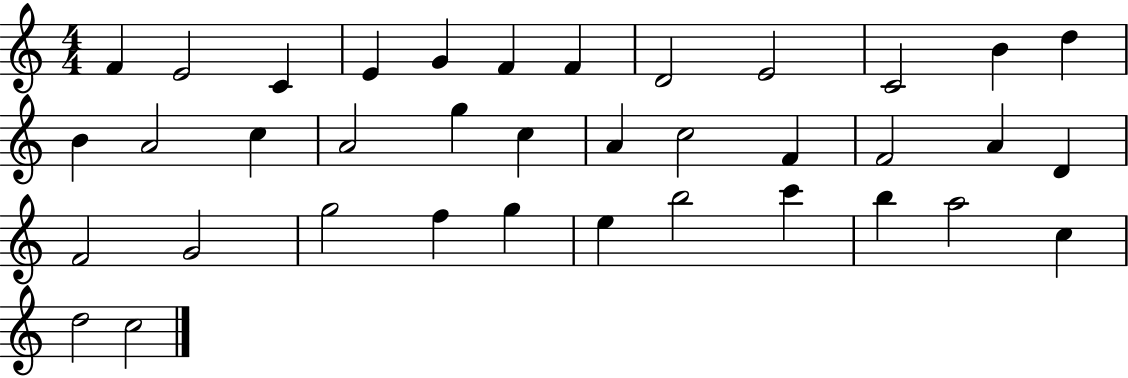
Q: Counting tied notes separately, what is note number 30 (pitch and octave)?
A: E5